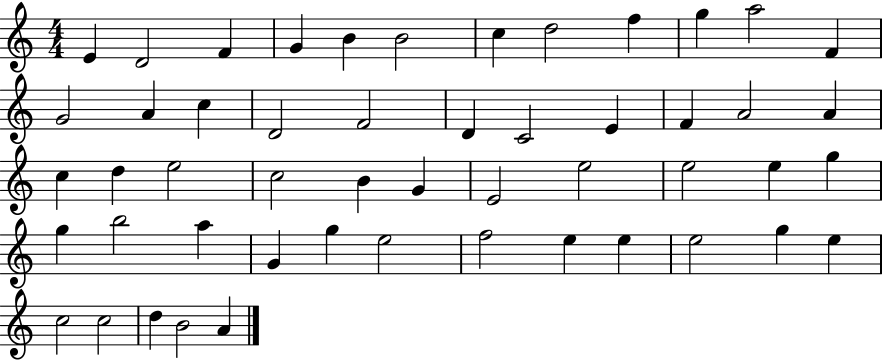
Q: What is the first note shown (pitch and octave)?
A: E4